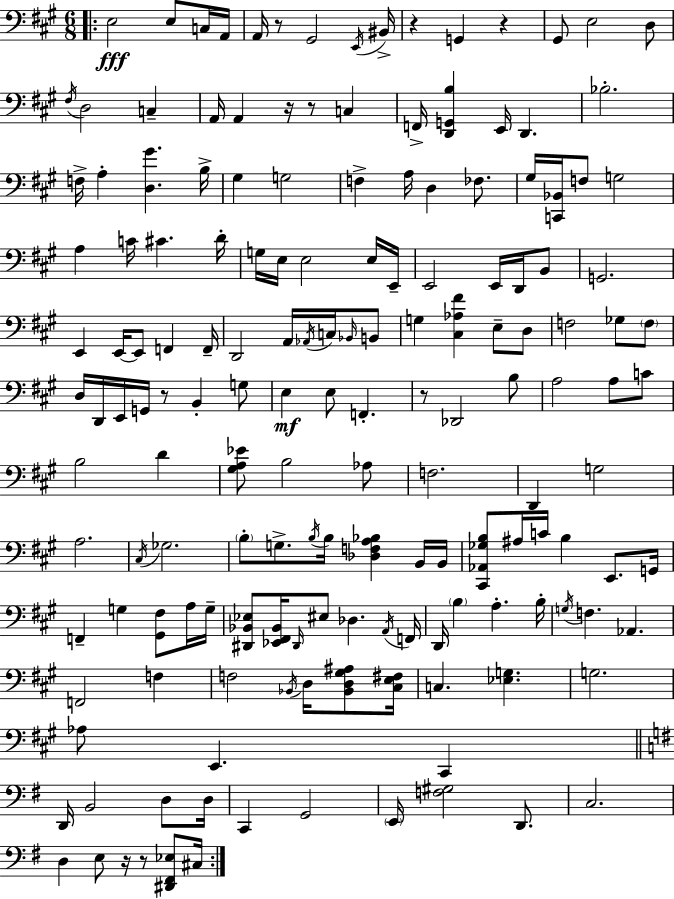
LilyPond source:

{
  \clef bass
  \numericTimeSignature
  \time 6/8
  \key a \major
  \repeat volta 2 { \bar ".|:" e2\fff e8 c16 a,16 | a,16 r8 gis,2 \acciaccatura { e,16 } bis,16-> | r4 g,4 r4 | gis,8 e2 d8 | \break \acciaccatura { fis16 } d2 c4-- | a,16 a,4 r16 r8 c4 | f,16-> <d, g, b>4 e,16 d,4. | bes2.-. | \break f16-> a4-. <d gis'>4. b16-> | gis4 g2 | f4-> a16 d4 fes8. | gis16 <c, bes,>16 f8 g2 | \break a4 c'16 cis'4. d'16-. | g16 e16 e2 e16 e,16-- | e,2 e,16 d,16 b,8 | g,2. | \break e,4 e,16~ e,8 f,4 f,16-- | d,2 a,16 \acciaccatura { aes,16 } c16 \grace { bes,16 } b,8 | g4 <cis aes fis'>4 e8-- d8 | f2 ges8 \parenthesize f8 | \break d16 d,16 e,16 g,16 r8 b,4-. g8 | e4\mf e8 f,4.-. | r8 des,2 b8 | a2 a8 c'8 | \break b2 d'4 | <gis a ees'>8 b2 aes8 | f2. | d,4 g2 | \break a2. | \acciaccatura { cis16 } ges2. | \parenthesize b8-. g8.-> \acciaccatura { b16 } b16 <des f a bes>4 b,16 b,16 | <cis, aes, ges b>8 ais16 c'16 b4 e,8. g,16 | \break f,4-- g4 <gis, fis>8 a16 g16-- | <dis, bes, ees>8 <ees, fis, bes,>16 \grace { dis,16 } eis8 des4. \acciaccatura { a,16 } f,16 | d,16 \parenthesize b4 a4.-. b16-. | \acciaccatura { g16 } f4. aes,4. | \break f,2 f4 | f2 \acciaccatura { bes,16 } d16 <bes, d gis ais>8 <cis e fis>16 | c4. <ees g>4. | g2. | \break aes8 e,4. cis,4 | \bar "||" \break \key e \minor d,16 b,2 d8 d16 | c,4 g,2 | \parenthesize e,16 <f gis>2 d,8. | c2. | \break d4 e8 r16 r8 <dis, fis, ees>8 cis16 | }
}